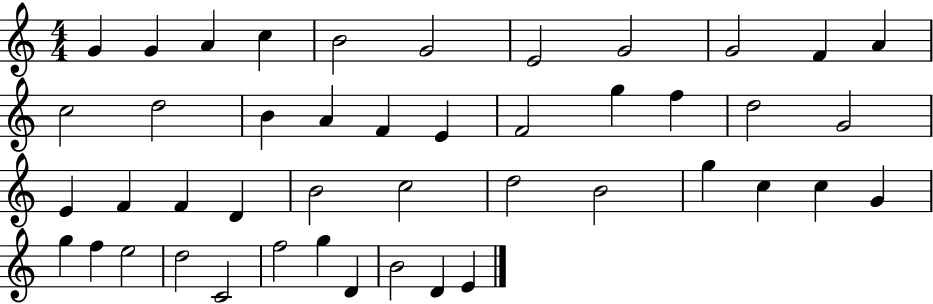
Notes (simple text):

G4/q G4/q A4/q C5/q B4/h G4/h E4/h G4/h G4/h F4/q A4/q C5/h D5/h B4/q A4/q F4/q E4/q F4/h G5/q F5/q D5/h G4/h E4/q F4/q F4/q D4/q B4/h C5/h D5/h B4/h G5/q C5/q C5/q G4/q G5/q F5/q E5/h D5/h C4/h F5/h G5/q D4/q B4/h D4/q E4/q